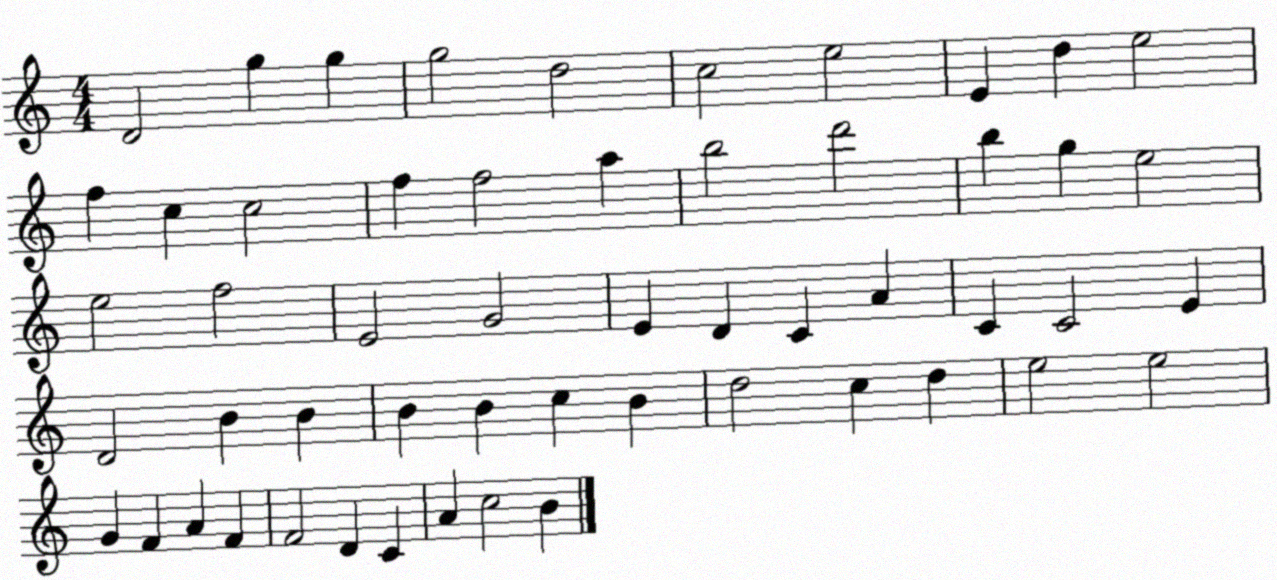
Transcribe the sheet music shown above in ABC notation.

X:1
T:
M:4/4
L:1/8
K:C
D4 g2 g2 | g4 d4 | c4 e4 | E2 d2 e4 |
f2 c2 c4 | f2 f4 a2 | b4 d'4 | b2 g2 e4 |
e4 f4 | E4 G4 | E2 D2 C2 A2 | C2 C4 E2 |
D4 B2 B2 | B2 B2 c2 B2 | d4 c2 d2 | e4 e4 |
G2 F2 A2 F2 | F4 D2 C2 | A2 c4 B2 |]